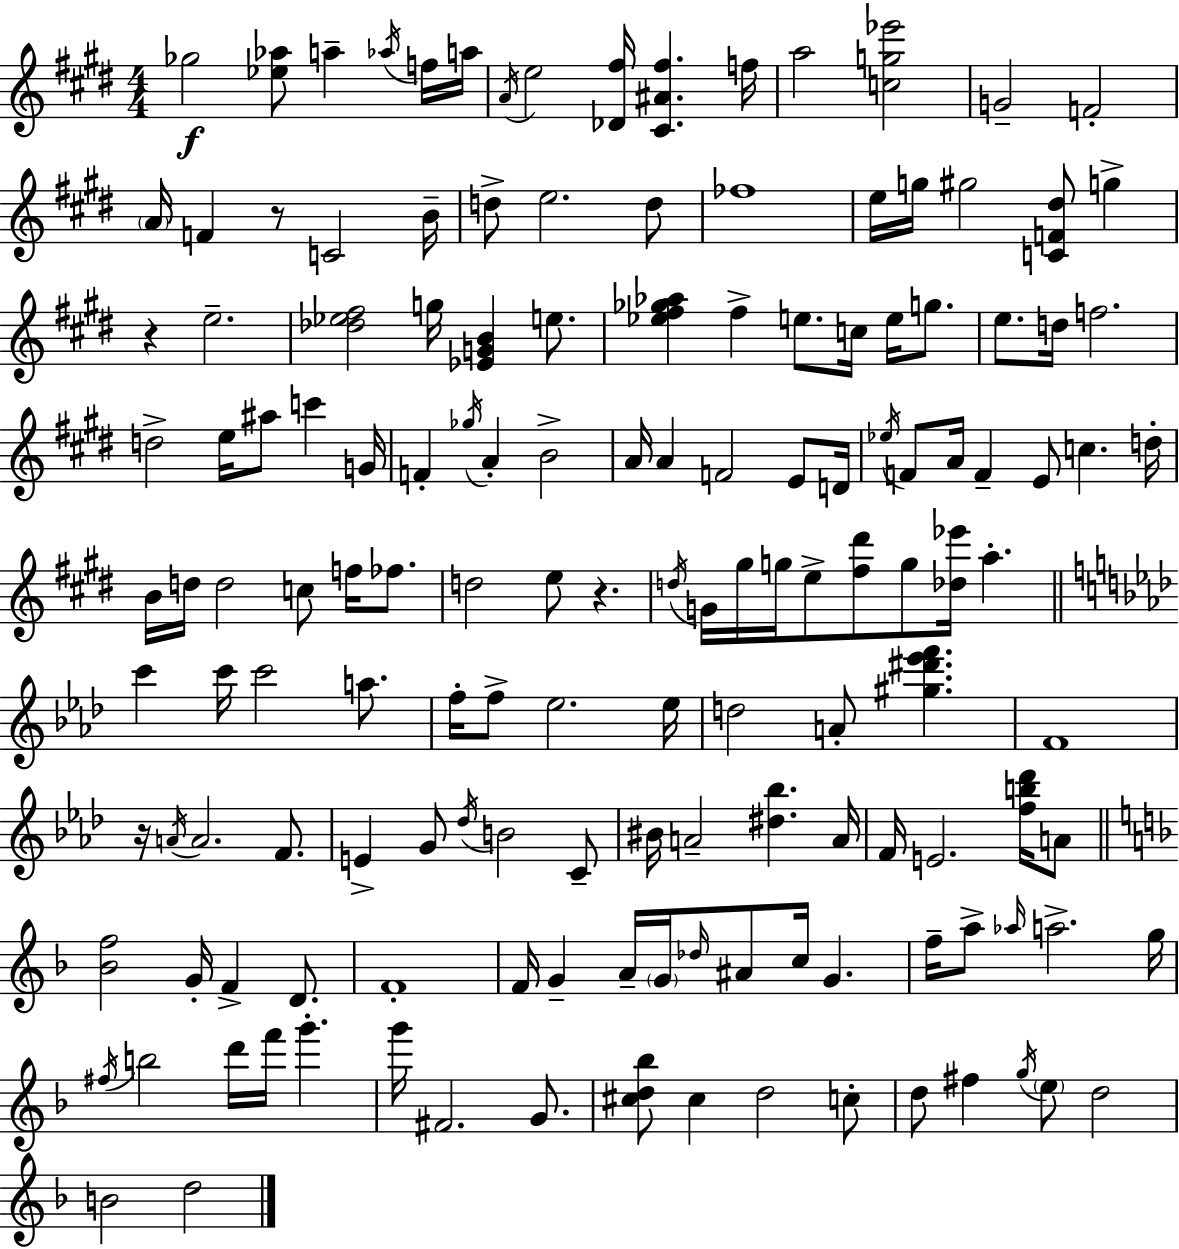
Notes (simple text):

Gb5/h [Eb5,Ab5]/e A5/q {Ab5/s} F5/s A5/s {A4/s} E5/h [Db4,F#5]/s [C#4,A#4,F#5]/q. F5/s A5/h [C5,G5,Eb6]/h G4/h F4/h A4/s F4/q R/e C4/h B4/s D5/e E5/h. D5/e Fb5/w E5/s G5/s G#5/h [C4,F4,D#5]/e G5/q R/q E5/h. [Db5,Eb5,F#5]/h G5/s [Eb4,G4,B4]/q E5/e. [Eb5,F#5,Gb5,Ab5]/q F#5/q E5/e. C5/s E5/s G5/e. E5/e. D5/s F5/h. D5/h E5/s A#5/e C6/q G4/s F4/q {Gb5/s} A4/q B4/h A4/s A4/q F4/h E4/e D4/s {Eb5/s} F4/e A4/s F4/q E4/e C5/q. D5/s B4/s D5/s D5/h C5/e F5/s Fb5/e. D5/h E5/e R/q. {D5/s} G4/s G#5/s G5/s E5/e [F#5,D#6]/e G5/e [Db5,Eb6]/s A5/q. C6/q C6/s C6/h A5/e. F5/s F5/e Eb5/h. Eb5/s D5/h A4/e [G#5,D#6,Eb6,F6]/q. F4/w R/s {A4/s} A4/h. F4/e. E4/q G4/e {Db5/s} B4/h C4/e B#4/s A4/h [D#5,Bb5]/q. A4/s F4/s E4/h. [F5,B5,Db6]/s A4/e [Bb4,F5]/h G4/s F4/q D4/e. F4/w F4/s G4/q A4/s G4/s {Db5/s} A#4/e C5/s G4/q. F5/s A5/e {Ab5/s} A5/h. G5/s {F#5/s} B5/h D6/s F6/s G6/q. G6/s F#4/h. G4/e. [C#5,D5,Bb5]/e C#5/q D5/h C5/e D5/e F#5/q {G5/s} E5/e D5/h B4/h D5/h